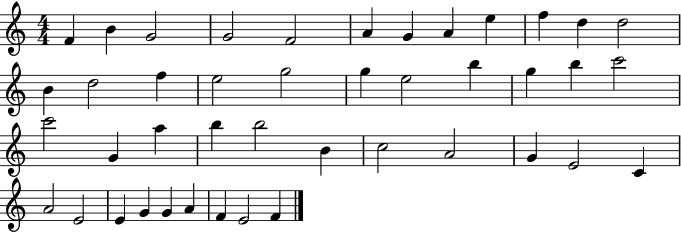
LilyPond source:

{
  \clef treble
  \numericTimeSignature
  \time 4/4
  \key c \major
  f'4 b'4 g'2 | g'2 f'2 | a'4 g'4 a'4 e''4 | f''4 d''4 d''2 | \break b'4 d''2 f''4 | e''2 g''2 | g''4 e''2 b''4 | g''4 b''4 c'''2 | \break c'''2 g'4 a''4 | b''4 b''2 b'4 | c''2 a'2 | g'4 e'2 c'4 | \break a'2 e'2 | e'4 g'4 g'4 a'4 | f'4 e'2 f'4 | \bar "|."
}